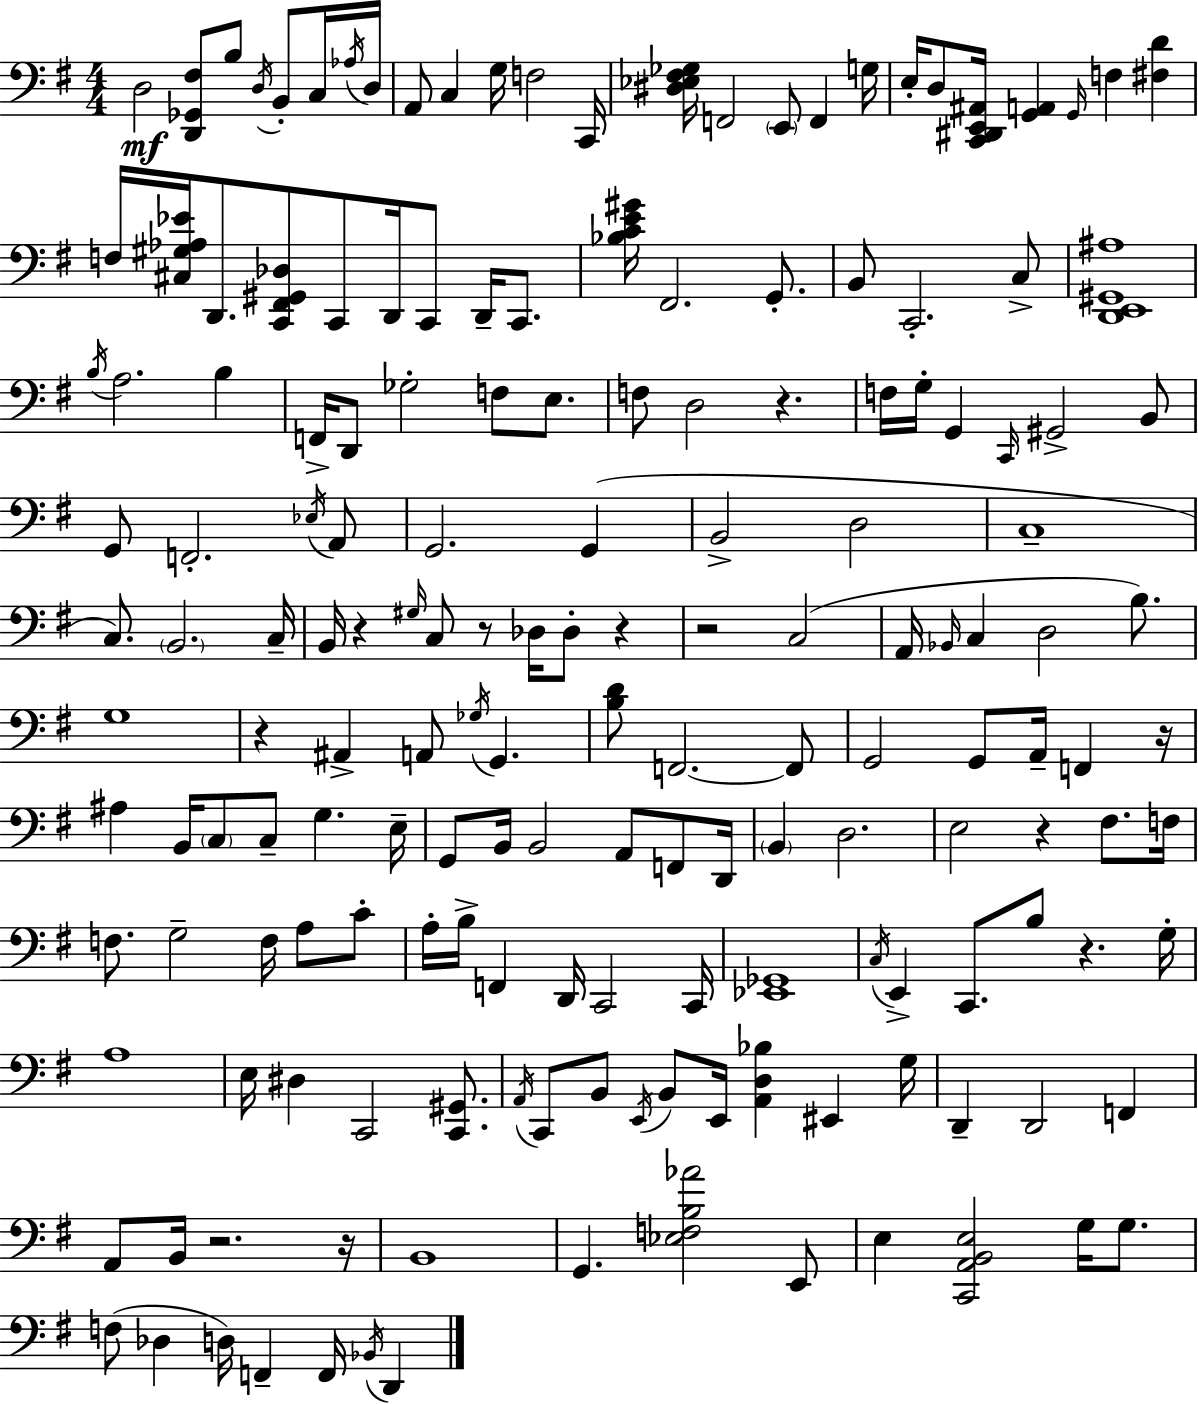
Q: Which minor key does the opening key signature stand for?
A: E minor